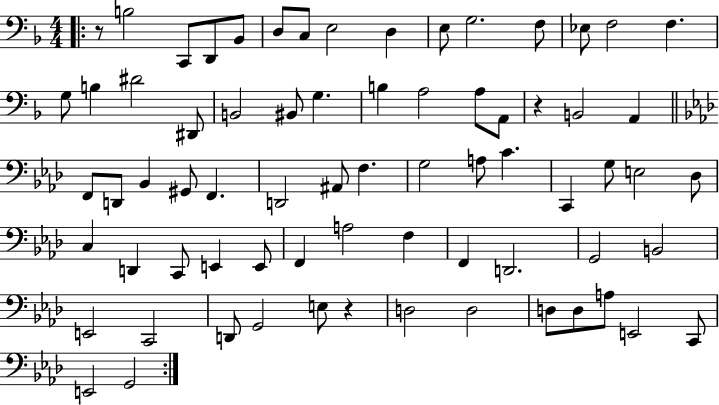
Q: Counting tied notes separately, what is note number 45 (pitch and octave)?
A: C2